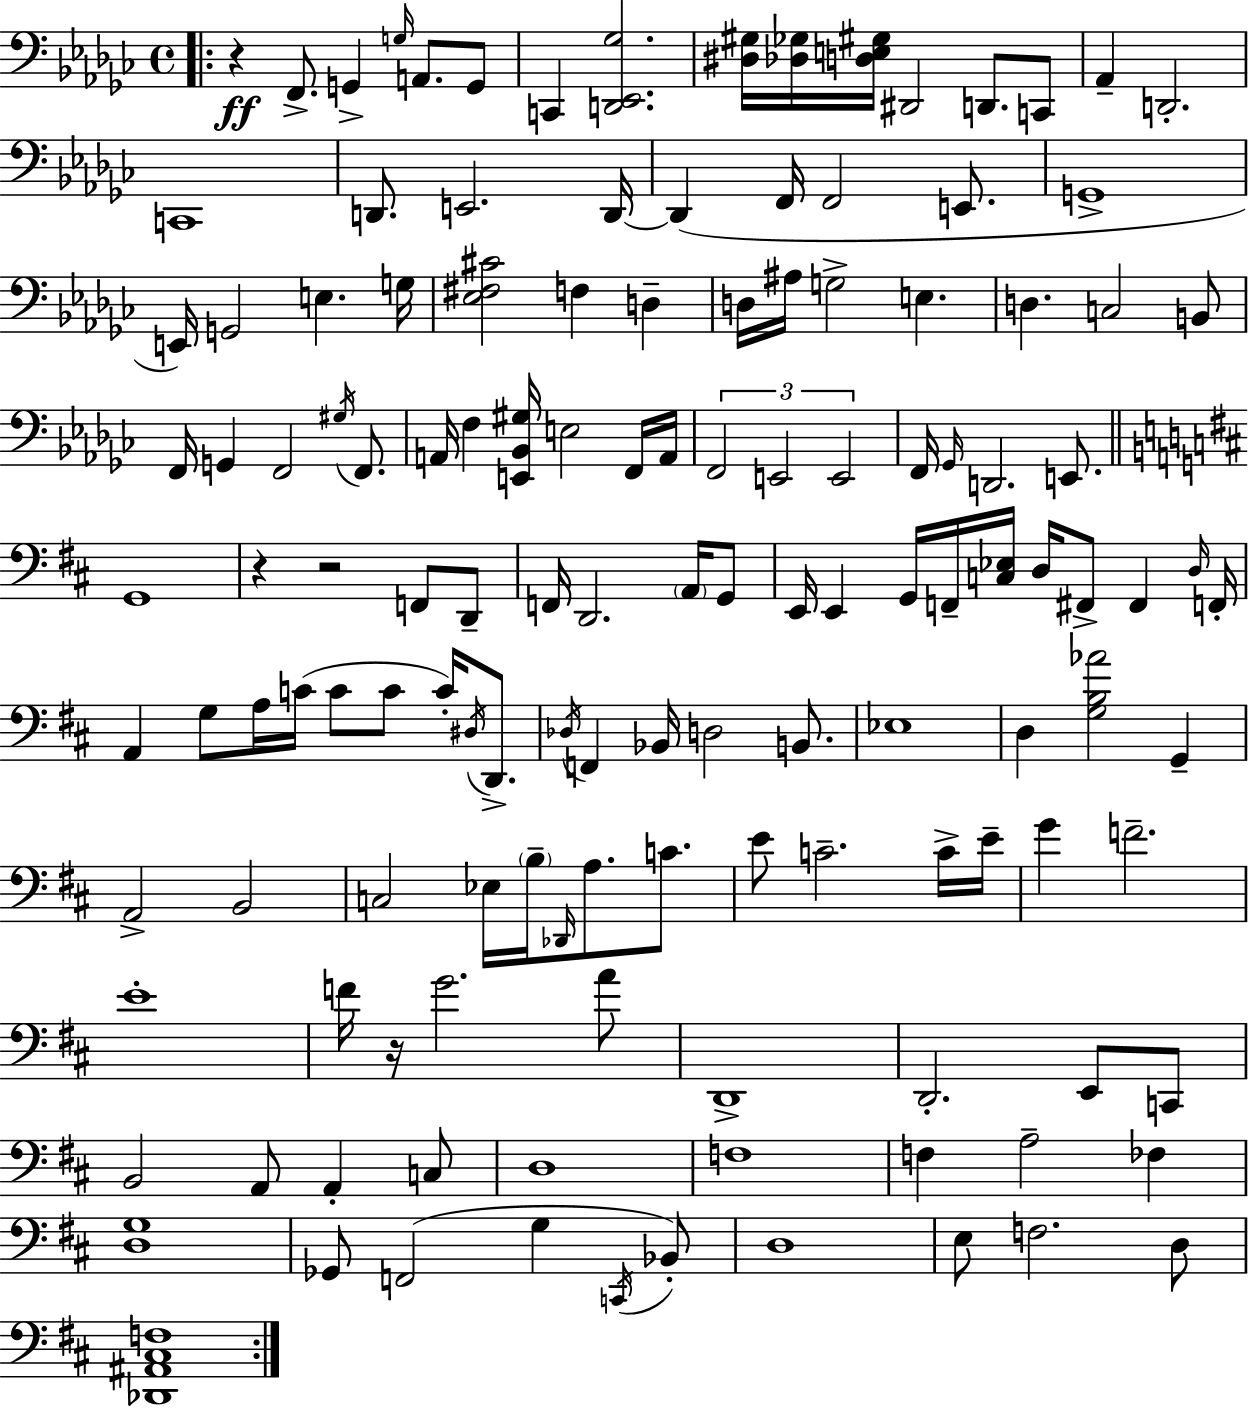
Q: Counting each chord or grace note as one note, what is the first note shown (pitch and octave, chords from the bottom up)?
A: F2